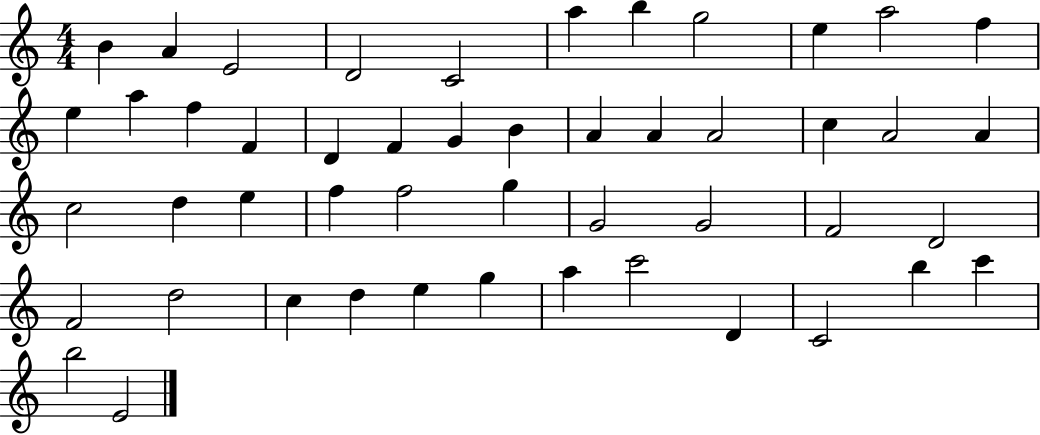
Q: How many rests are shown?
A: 0